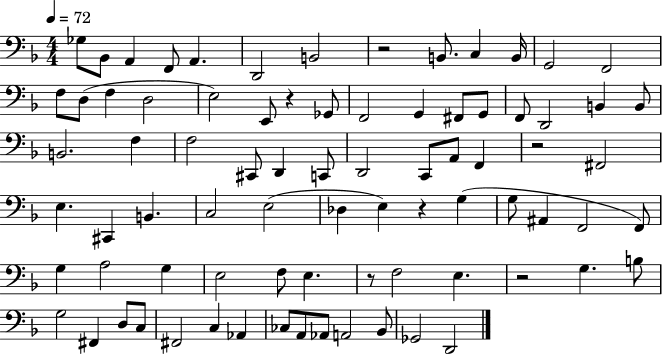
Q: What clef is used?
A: bass